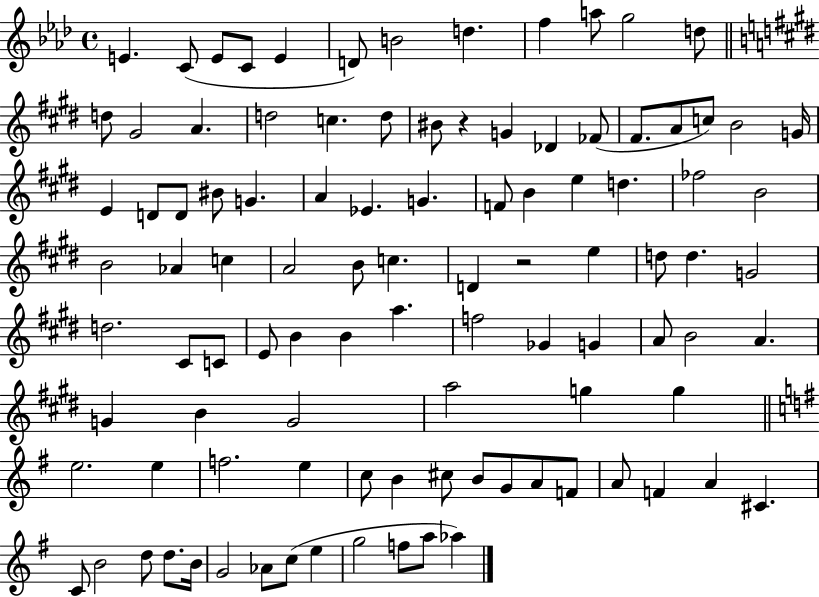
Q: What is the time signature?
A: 4/4